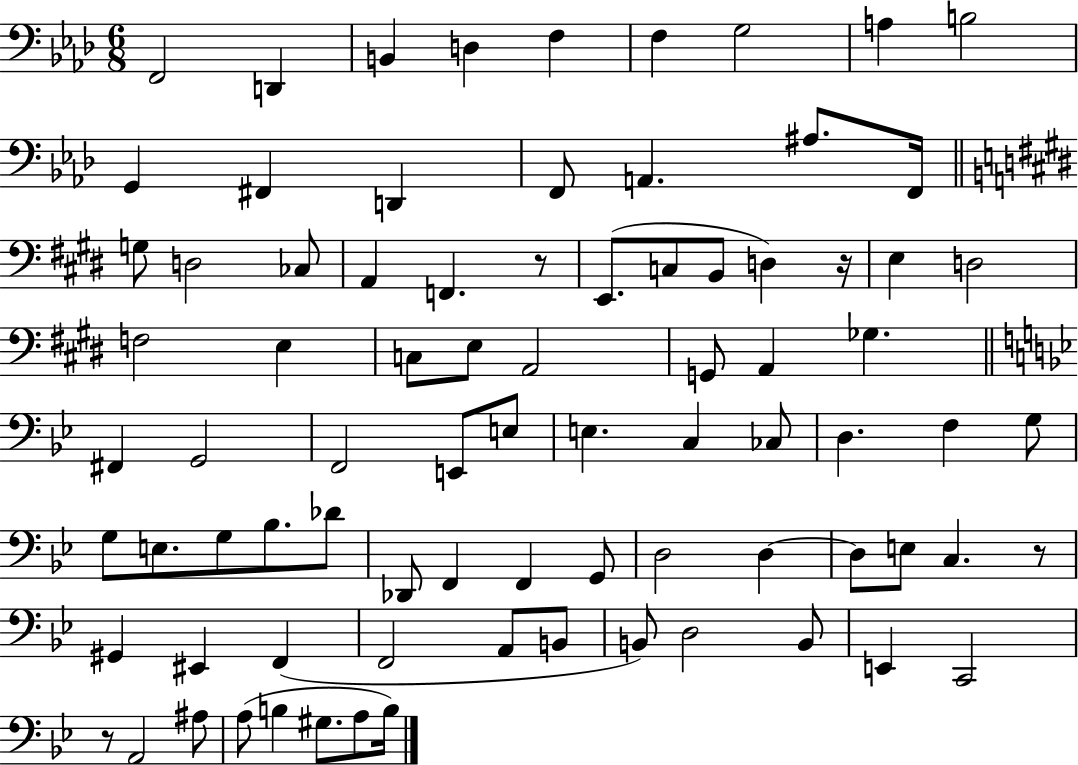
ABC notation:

X:1
T:
M:6/8
L:1/8
K:Ab clef=bass
F,,4 =D,,2 | =B,,2 =D,2 F,2 | F,2 G,4 | =A,2 =B,4 |
G,,2 ^F,,2 =D,,2 | F,, =A,,3 ^A,3/2 F,,/2 ||
K:E clef=bass
=G, =D,4 _C, | A,,2 =F,,3 z | (E,,3/2 =C, B,, =D,2) z/2 | E,2 =D,4 |
=F,4 E,2 | =C, E, A,,4 | =G,, A,,2 _G,3 ||
K:Bb clef=bass
^F,,2 G,,4 | F,,4 =E,, =E, | =E,3 C,2 _C, | D,3 F,2 G, |
G, =E,3/2 G, B,3/2 _D | _D,, F,,2 F,,2 G,, | D,4 D,2- | D, =E, C,3 z |
^G,,2 ^E,,2 (F,,2 | F,,4 A,, =B,, | =B,,) D,4 =B,, | =E,,2 C,,4 |
z A,,4 ^A, | (A, =B,2 ^G,3/2 A, =B,/2) |]